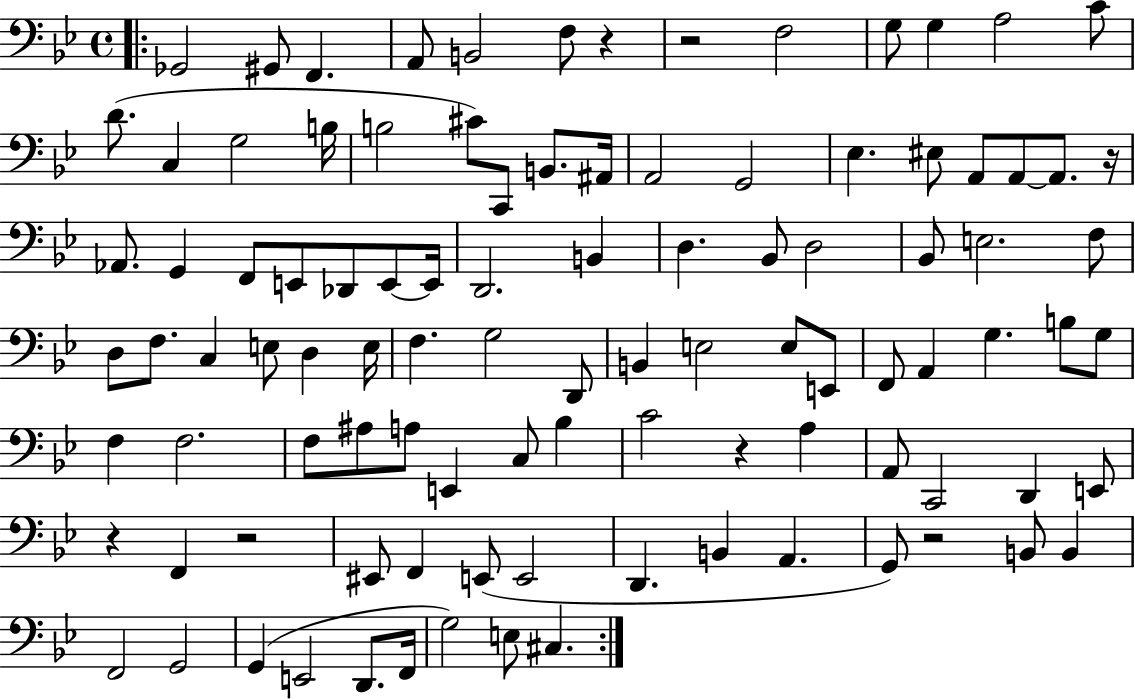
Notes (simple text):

Gb2/h G#2/e F2/q. A2/e B2/h F3/e R/q R/h F3/h G3/e G3/q A3/h C4/e D4/e. C3/q G3/h B3/s B3/h C#4/e C2/e B2/e. A#2/s A2/h G2/h Eb3/q. E#3/e A2/e A2/e A2/e. R/s Ab2/e. G2/q F2/e E2/e Db2/e E2/e E2/s D2/h. B2/q D3/q. Bb2/e D3/h Bb2/e E3/h. F3/e D3/e F3/e. C3/q E3/e D3/q E3/s F3/q. G3/h D2/e B2/q E3/h E3/e E2/e F2/e A2/q G3/q. B3/e G3/e F3/q F3/h. F3/e A#3/e A3/e E2/q C3/e Bb3/q C4/h R/q A3/q A2/e C2/h D2/q E2/e R/q F2/q R/h E#2/e F2/q E2/e E2/h D2/q. B2/q A2/q. G2/e R/h B2/e B2/q F2/h G2/h G2/q E2/h D2/e. F2/s G3/h E3/e C#3/q.